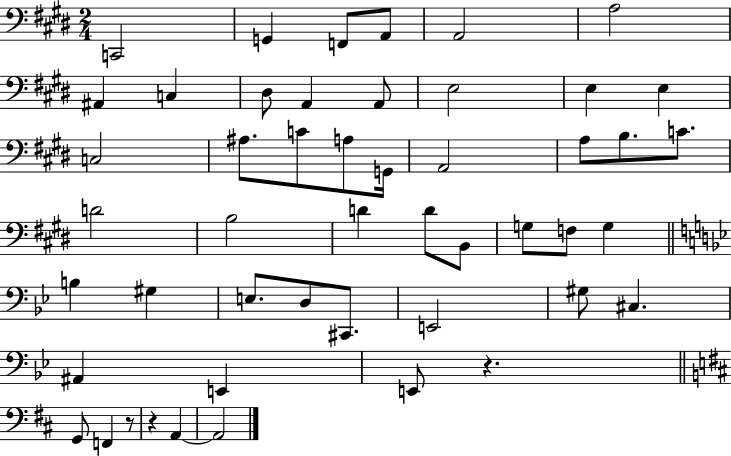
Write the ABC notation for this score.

X:1
T:
M:2/4
L:1/8
K:E clef=bass
=C,,4 | =G,,2 =F,, A,, | A,,4 | A,4 |
^A,,2 =C,2 | D, A,,2 A,, | E,4 | E,2 E,2 |
=C,4 | ^A,3/2 =C =A, =G,,/2 | A,,4 | A, B,3/2 =C3/2 |
=D4 | B,4 | =D2 =D B,, | =G, =F, =G,2 ||
K:Bb clef=bass
=B,2 ^G,2 | =E,3/2 D, ^C,,3/2 | =E,,4 | ^G, ^C,3 |
^A,,2 =E,,2 | =E,, z3 ||
K:D clef=bass
G,, =F,,2 z | z2 A,,2- | A,,4 |]